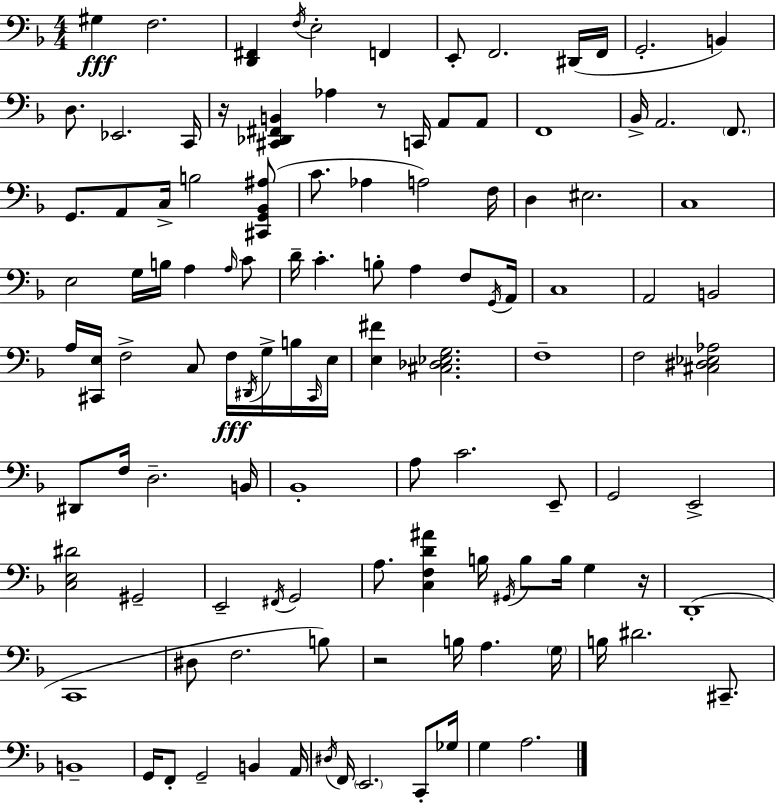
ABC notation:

X:1
T:
M:4/4
L:1/8
K:F clef=bass
!fff!^G,2 F,6 | [D,,^F,,]2 {/=F,/2} .E,4 =F,,2 | .E,, F,,6 (^D,,/2 F,,/2 | .G,,6 =B,,2) |
D,3/2 _E,,6 C,,/2 | z/2 [^C,,_D,,^F,,=B,,]2 _A,2 z =C,,/2 =A,, =A,, | F,,8 | !accent!B,,/2 A,,6 F,,3/2 |
G,,3/2 A,, !accent!C,/2 =B,4 ([^C,,G,,_B,,^A,] | C3/2 _A,2 =A,4) F,/2 | D,2 ^E,6 | C,8 |
E,4 G,/2 =B,/2 A,2 {A,/2} C | !tenuto!D/2 .C3 .=B, A,2 F, {/G,,/2} A,,/2 | C,8 | A,,4 =B,,4 |
A,/2 [^C,,E,]/2 !accent!F,4 =C, !fff!F,/2 {/^D,,/2} !accent!G,/2 =B,/2 {^C,,/2} E,/2 | [E,^F]2 [^C,_D,_E,G,]6 | !tenuto!F,8 | F,4 [^C,^D,_E,_A,]4 |
^D,, F,/2 !tenuto!=D,6 =B,,/2 | .B,,8 | A, C6 !tenuto!E,, | G,,4 !accent!E,,4 |
[C,E,^D]4 !tenuto!^G,,4 | !tenuto!E,,4 {/^F,,/2} G,,4 | A,3/2 [C,F,D^A]2 =B,/2 {/^G,,/2} =B, =B,/2 =G,2 z/2 | (.D,,8 |
C,,8 | ^D, F,6 =B,) | z4 =B,/2 A,3 G,/2 | =B,/2 ^D6 !tenuto!^C,,3/2 |
!tenuto!=B,,8 | G,,/2 .F,, !tenuto!G,,4 =B,,2 A,,/2 | {/^D,/2} F,,/2 E,,6 .C,, _G,/2 | G,2 A,6 |]